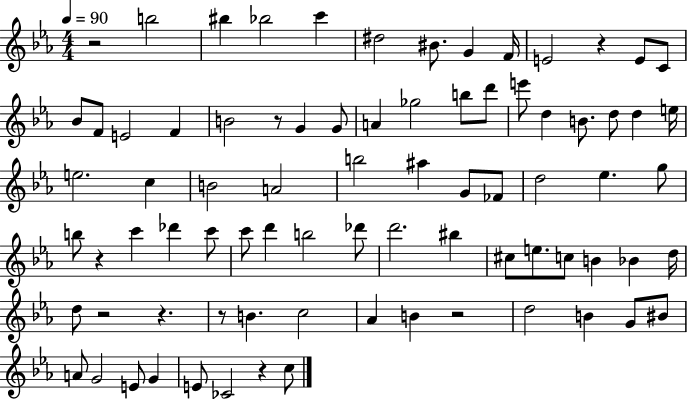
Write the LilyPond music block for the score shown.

{
  \clef treble
  \numericTimeSignature
  \time 4/4
  \key ees \major
  \tempo 4 = 90
  r2 b''2 | bis''4 bes''2 c'''4 | dis''2 bis'8. g'4 f'16 | e'2 r4 e'8 c'8 | \break bes'8 f'8 e'2 f'4 | b'2 r8 g'4 g'8 | a'4 ges''2 b''8 d'''8 | e'''8 d''4 b'8. d''8 d''4 e''16 | \break e''2. c''4 | b'2 a'2 | b''2 ais''4 g'8 fes'8 | d''2 ees''4. g''8 | \break b''8 r4 c'''4 des'''4 c'''8 | c'''8 d'''4 b''2 des'''8 | d'''2. bis''4 | cis''8 e''8. c''8 b'4 bes'4 d''16 | \break d''8 r2 r4. | r8 b'4. c''2 | aes'4 b'4 r2 | d''2 b'4 g'8 bis'8 | \break a'8 g'2 e'8 g'4 | e'8 ces'2 r4 c''8 | \bar "|."
}